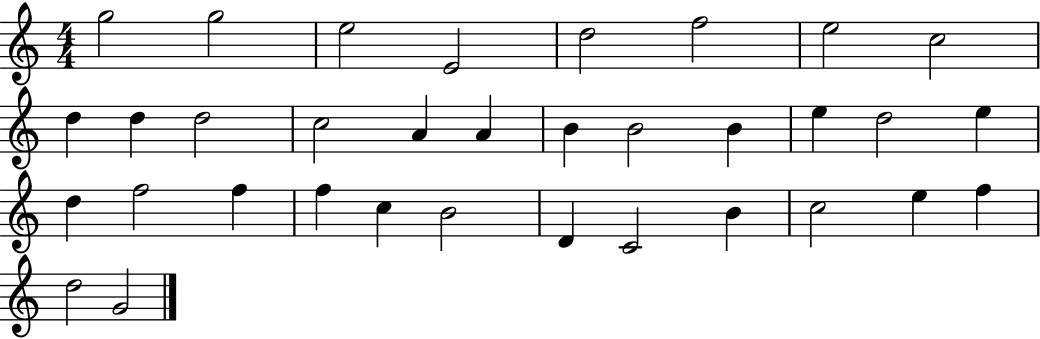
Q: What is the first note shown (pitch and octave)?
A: G5